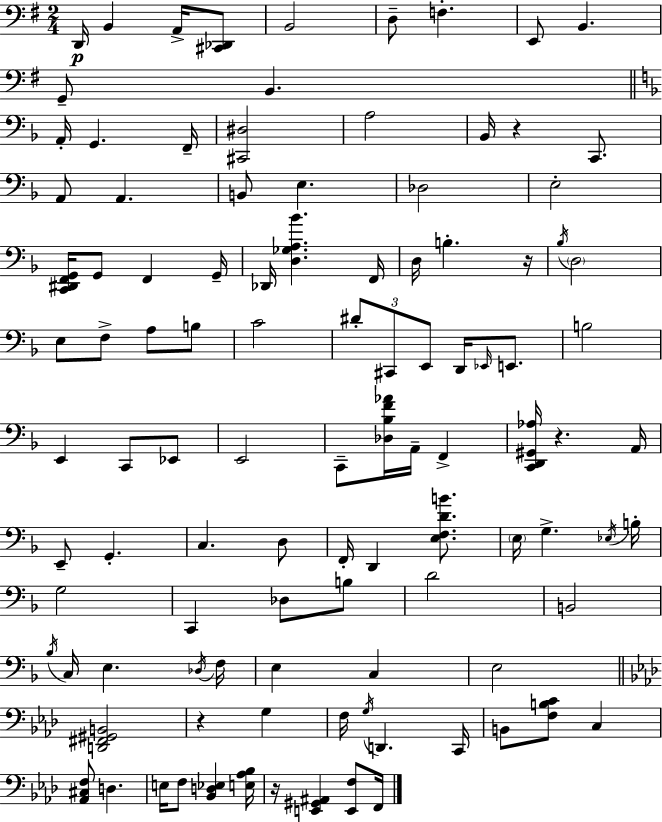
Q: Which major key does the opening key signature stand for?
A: G major